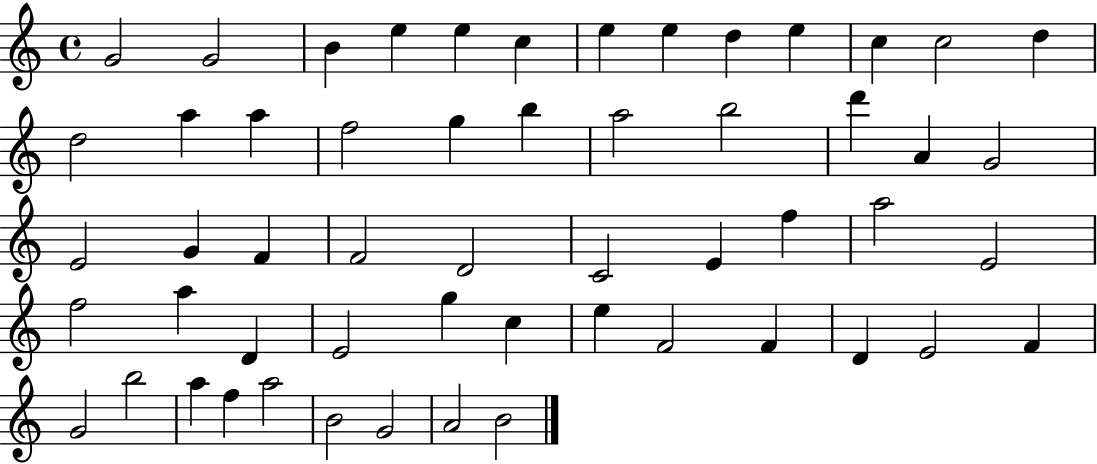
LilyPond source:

{
  \clef treble
  \time 4/4
  \defaultTimeSignature
  \key c \major
  g'2 g'2 | b'4 e''4 e''4 c''4 | e''4 e''4 d''4 e''4 | c''4 c''2 d''4 | \break d''2 a''4 a''4 | f''2 g''4 b''4 | a''2 b''2 | d'''4 a'4 g'2 | \break e'2 g'4 f'4 | f'2 d'2 | c'2 e'4 f''4 | a''2 e'2 | \break f''2 a''4 d'4 | e'2 g''4 c''4 | e''4 f'2 f'4 | d'4 e'2 f'4 | \break g'2 b''2 | a''4 f''4 a''2 | b'2 g'2 | a'2 b'2 | \break \bar "|."
}